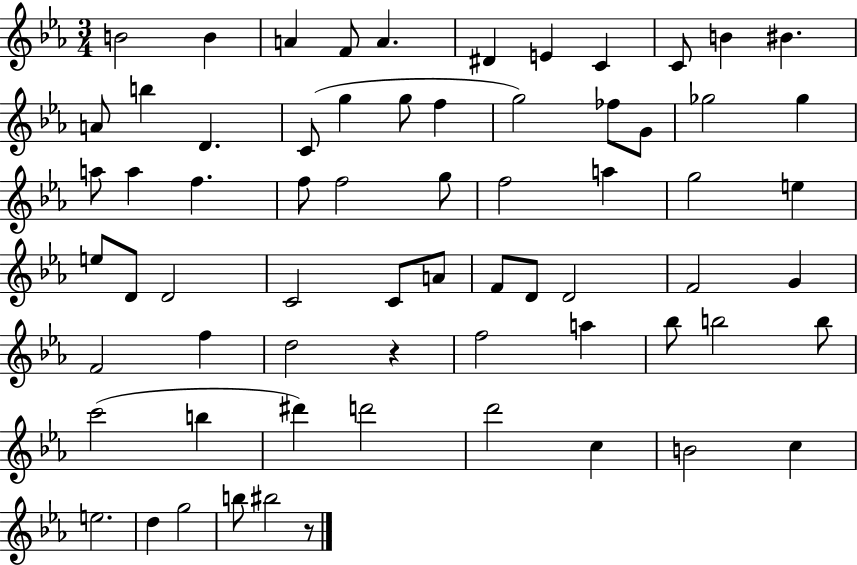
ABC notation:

X:1
T:
M:3/4
L:1/8
K:Eb
=B4 =B2 | =A2 F =A3 | ^D2 =E2 C2 | C =B2 ^B3 |
=A =b2 D3 | (C g2 g f2 | g4) _f G | _g4 _g2 |
=a =a2 f3 | f f4 g | f4 =a2 | g4 =e2 |
=e D D4 | C4 C =A | F D D4 | F4 G2 |
F4 f2 | d4 z2 | f4 =a2 | b =b4 =b |
(c'4 =b2 | ^d'2) =d'4 | d'4 c2 | =B4 c2 |
=e6 | d2 g4 | =b ^b4 z |]